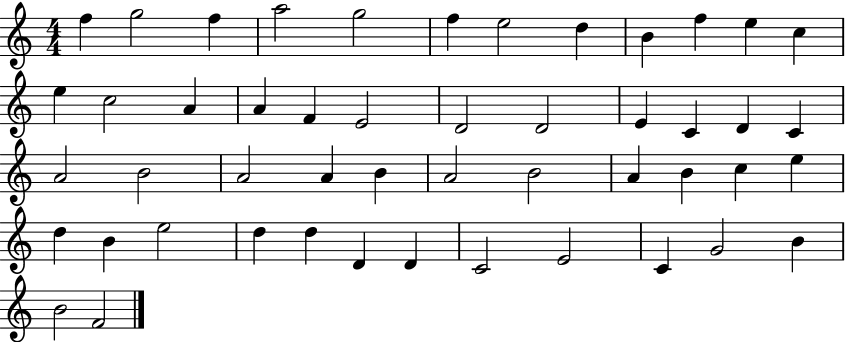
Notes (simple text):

F5/q G5/h F5/q A5/h G5/h F5/q E5/h D5/q B4/q F5/q E5/q C5/q E5/q C5/h A4/q A4/q F4/q E4/h D4/h D4/h E4/q C4/q D4/q C4/q A4/h B4/h A4/h A4/q B4/q A4/h B4/h A4/q B4/q C5/q E5/q D5/q B4/q E5/h D5/q D5/q D4/q D4/q C4/h E4/h C4/q G4/h B4/q B4/h F4/h